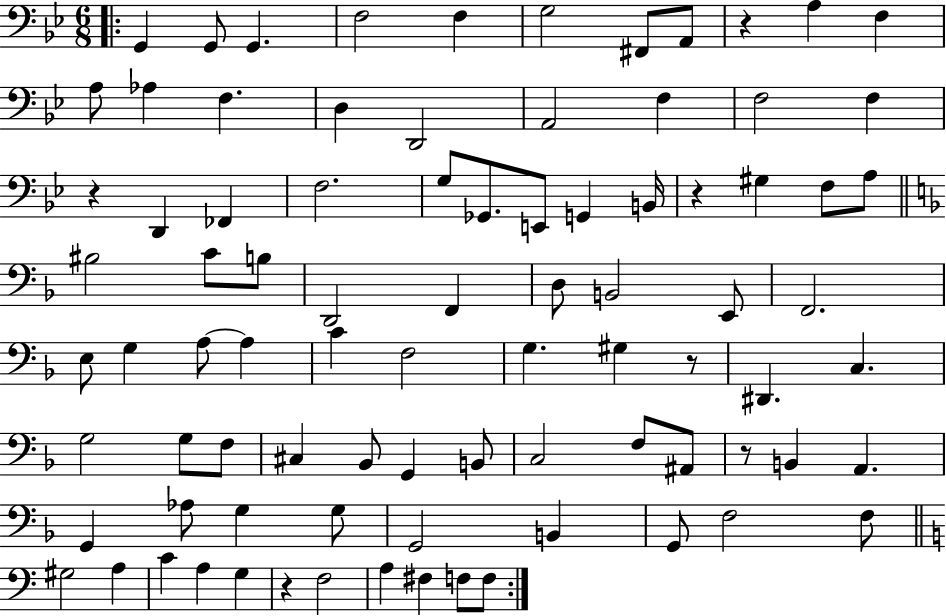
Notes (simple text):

G2/q G2/e G2/q. F3/h F3/q G3/h F#2/e A2/e R/q A3/q F3/q A3/e Ab3/q F3/q. D3/q D2/h A2/h F3/q F3/h F3/q R/q D2/q Fb2/q F3/h. G3/e Gb2/e. E2/e G2/q B2/s R/q G#3/q F3/e A3/e B#3/h C4/e B3/e D2/h F2/q D3/e B2/h E2/e F2/h. E3/e G3/q A3/e A3/q C4/q F3/h G3/q. G#3/q R/e D#2/q. C3/q. G3/h G3/e F3/e C#3/q Bb2/e G2/q B2/e C3/h F3/e A#2/e R/e B2/q A2/q. G2/q Ab3/e G3/q G3/e G2/h B2/q G2/e F3/h F3/e G#3/h A3/q C4/q A3/q G3/q R/q F3/h A3/q F#3/q F3/e F3/e